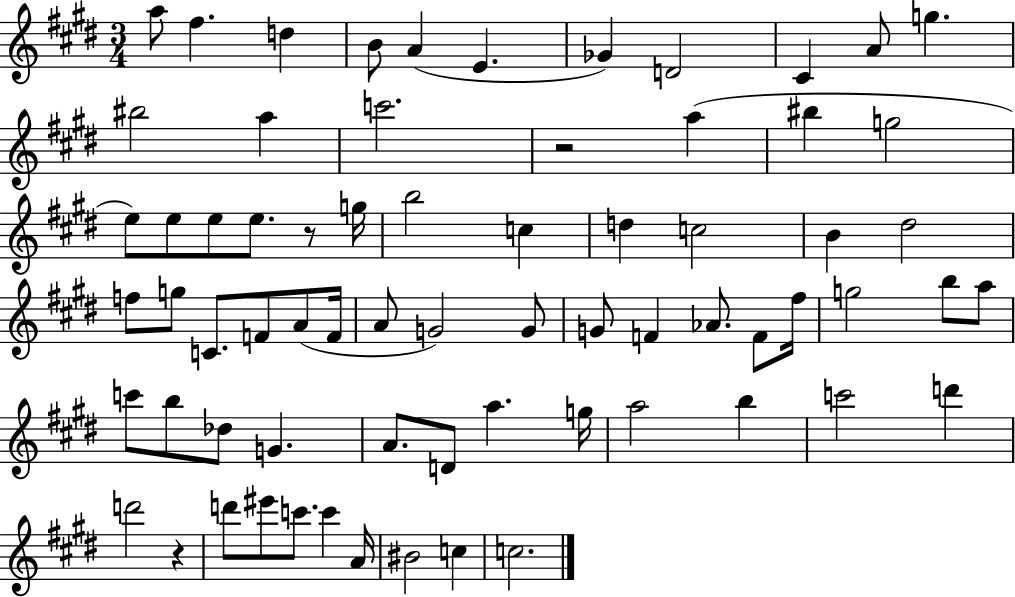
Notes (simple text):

A5/e F#5/q. D5/q B4/e A4/q E4/q. Gb4/q D4/h C#4/q A4/e G5/q. B#5/h A5/q C6/h. R/h A5/q B#5/q G5/h E5/e E5/e E5/e E5/e. R/e G5/s B5/h C5/q D5/q C5/h B4/q D#5/h F5/e G5/e C4/e. F4/e A4/e F4/s A4/e G4/h G4/e G4/e F4/q Ab4/e. F4/e F#5/s G5/h B5/e A5/e C6/e B5/e Db5/e G4/q. A4/e. D4/e A5/q. G5/s A5/h B5/q C6/h D6/q D6/h R/q D6/e E#6/e C6/e. C6/q A4/s B#4/h C5/q C5/h.